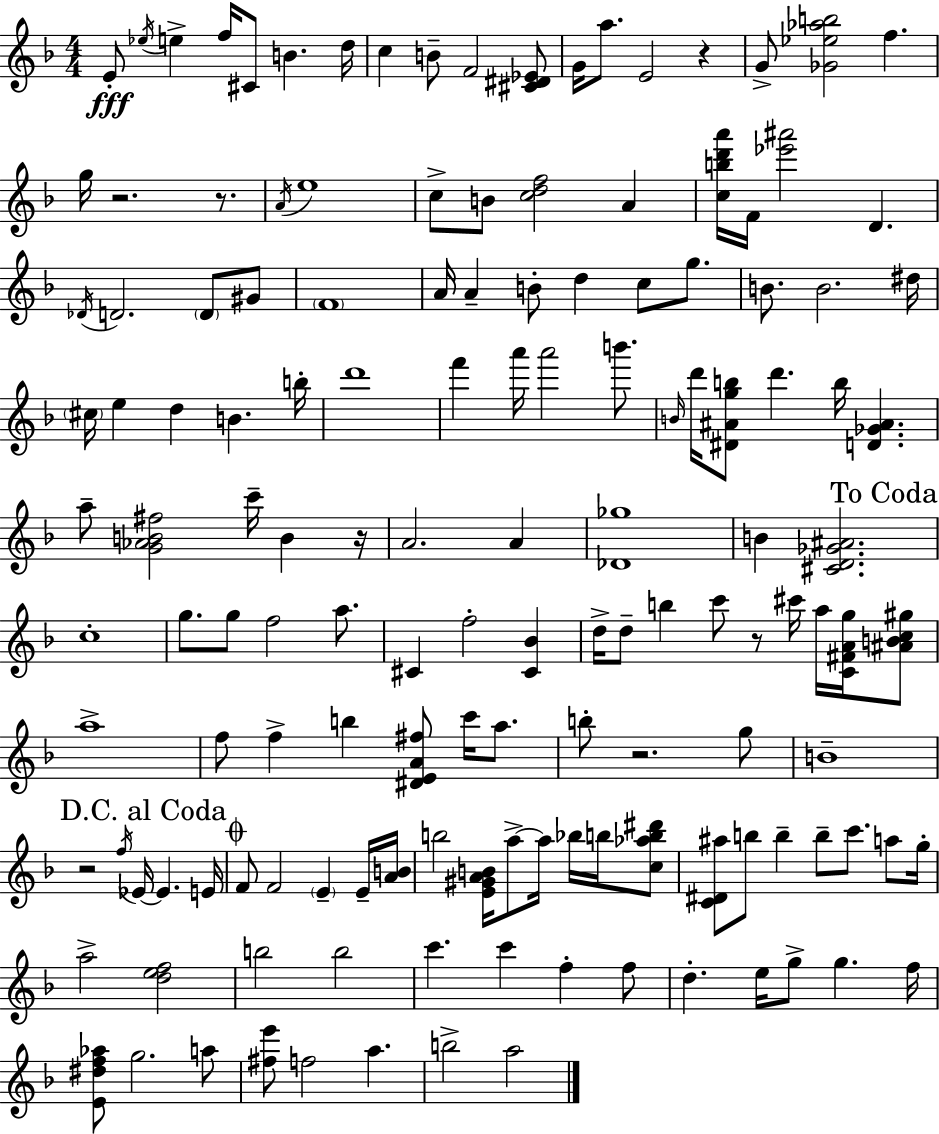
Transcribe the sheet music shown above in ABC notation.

X:1
T:
M:4/4
L:1/8
K:Dm
!fff!.E {/_e/2} !accent!=e2 f/2 ^C =B3 d/2 | c2 !tenuto!=B F4 [^C^D_E] | G/2 a3/2 E4 z2 | !accent!G [_G_e_a=b]4 f3 |
g/2 z6 z3/2 | {/A/2} e8 | !accent!c =B [cdf]4 A2 | [c=bd'a']/2 F/2 [_e'^a']4 D3 |
{/_D/2} =D6 =D ^G | F8 | A/2 !tenuto!A2 .=B d2 c g3/2 | =B3/2 =B6 ^d/2 |
^c/2 e2 d2 =B3 .=b/2 | d'8 | f'2 a'/2 a'4 =b'3/2 | {=B/2} d'/2 [^D^Ag=b] =d'3 =b/2 [=D_G^A]3 |
!tenuto!a [G_A=B^f]4 !tenuto!c'/2 =B2 z/2 | A6 A2 | [_D_g]8 | =B2 [^CD_G^A]6 "^To Coda"|
.c8 | g3/2 g f4 a3/2 | ^C2 .f4 [^CB]2 | !accent!d/2 !tenuto!d =b2 c' z ^c'/2 a/2 [=C^FAg]/2 [^A=B=c^g] |
!accent!a8 | f !accent!f2 =b2 [^DEA^f] c'/2 a3/2 | .=b z6 g | !tenuto!=B8 |
z4 {/f/2} _E/2- _E3 =E/2 "^D.C. al Coda"| !coda!F F4 !tenuto!E2 !tenuto!E/2 [A=B]/2 | =b4 [E^GA=B]/2 !accent!a- a/2 _b/2 =b/2 [c_a=b^d'] | [C^D^a] =b !tenuto!=b2 !tenuto!=b c'3/2 =a .g/2 |
!accent!a4 [def]4 | =b4 =b4 | c'3 c'2 .f2 f | .d3 e/2 !accent!g g3 f/2 |
[E^df_a] g6 =a | [^fe'] =f4 a3 | !accent!=b4 a4 |]